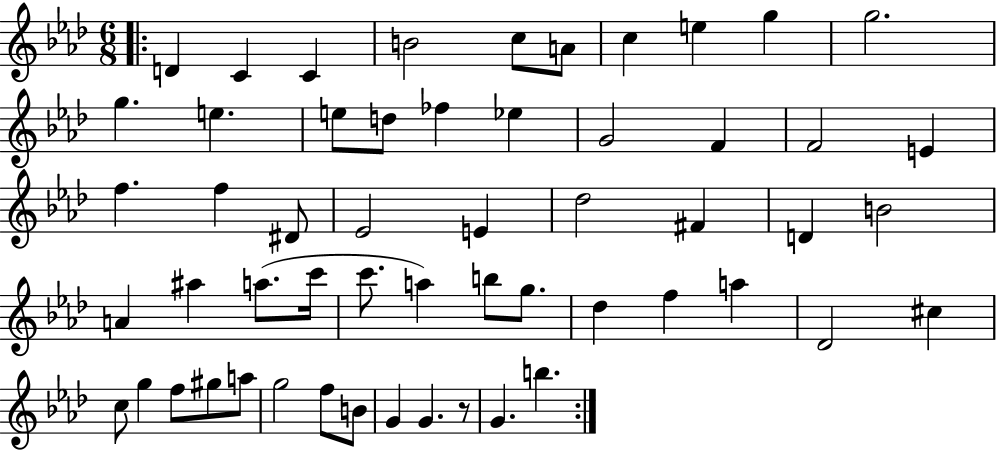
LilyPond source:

{
  \clef treble
  \numericTimeSignature
  \time 6/8
  \key aes \major
  \repeat volta 2 { \bar ".|:" d'4 c'4 c'4 | b'2 c''8 a'8 | c''4 e''4 g''4 | g''2. | \break g''4. e''4. | e''8 d''8 fes''4 ees''4 | g'2 f'4 | f'2 e'4 | \break f''4. f''4 dis'8 | ees'2 e'4 | des''2 fis'4 | d'4 b'2 | \break a'4 ais''4 a''8.( c'''16 | c'''8. a''4) b''8 g''8. | des''4 f''4 a''4 | des'2 cis''4 | \break c''8 g''4 f''8 gis''8 a''8 | g''2 f''8 b'8 | g'4 g'4. r8 | g'4. b''4. | \break }
}